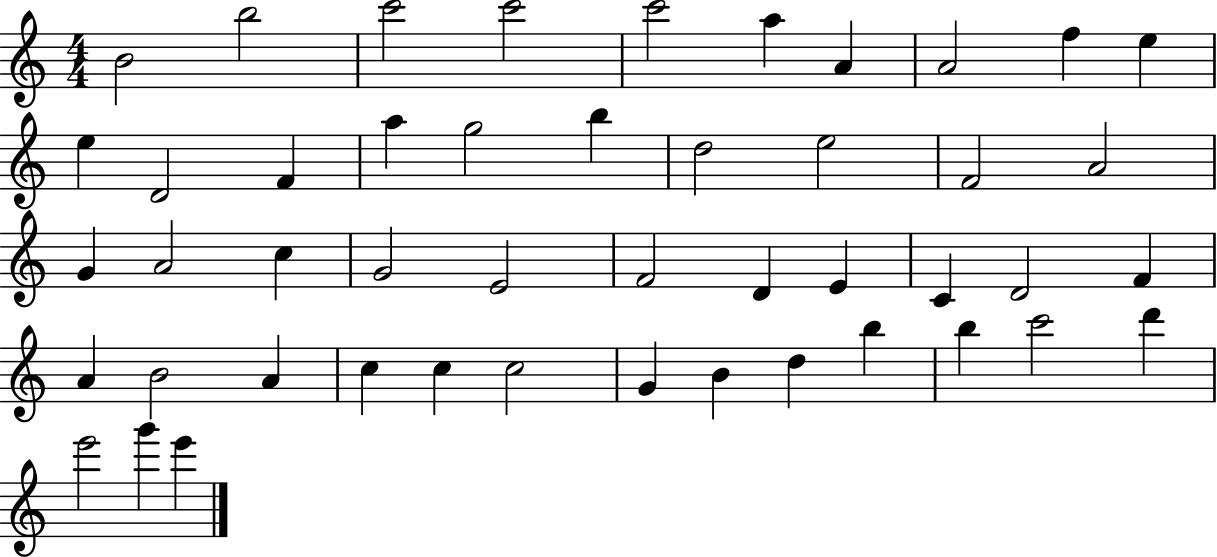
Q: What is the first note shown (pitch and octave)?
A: B4